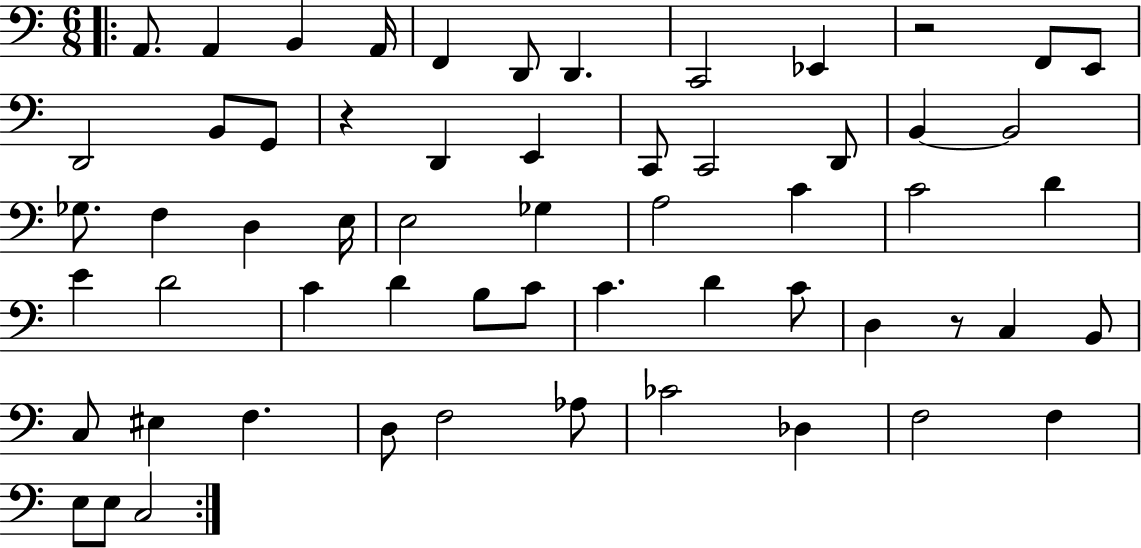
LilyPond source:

{
  \clef bass
  \numericTimeSignature
  \time 6/8
  \key c \major
  \repeat volta 2 { \bar ".|:" a,8. a,4 b,4 a,16 | f,4 d,8 d,4. | c,2 ees,4 | r2 f,8 e,8 | \break d,2 b,8 g,8 | r4 d,4 e,4 | c,8 c,2 d,8 | b,4~ b,2 | \break ges8. f4 d4 e16 | e2 ges4 | a2 c'4 | c'2 d'4 | \break e'4 d'2 | c'4 d'4 b8 c'8 | c'4. d'4 c'8 | d4 r8 c4 b,8 | \break c8 eis4 f4. | d8 f2 aes8 | ces'2 des4 | f2 f4 | \break e8 e8 c2 | }
}